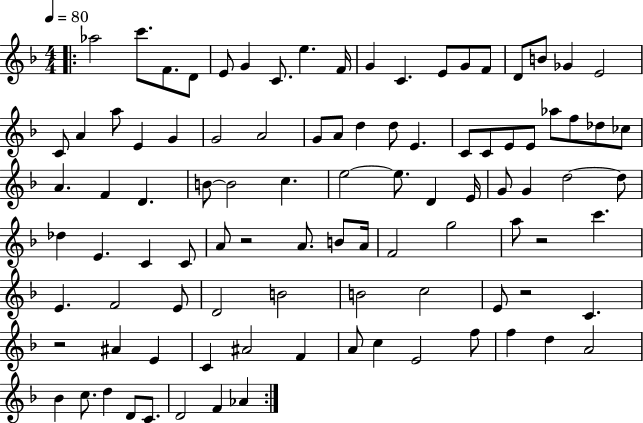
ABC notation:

X:1
T:
M:4/4
L:1/8
Q:1/4=80
K:F
|: _a4 c'3/2 F3/2 D | E G2 C3/2 e3 F/2 | G2 C3 E G F | D =B _G2 E4 |
C A2 a E2 G2 | G4 A4 | G A d2 d E3 | C C E E _a f _d _c |
A3 F2 D3 | =B- =B4 c3 | e4- e3/2 D2 E/2 | G G2 d4- d |
_d2 E3 C2 C | A z4 A3/2 =B A/2 | F4 g4 | a z4 c'3 |
E3 F4 E | D4 =B4 | =B4 c4 | E z4 C3 |
z4 ^A2 E2 | C2 ^A4 F2 | A c2 E4 f | f2 d2 A4 |
B2 c3/2 d2 D C3/2 | D4 F2 _A2 :|